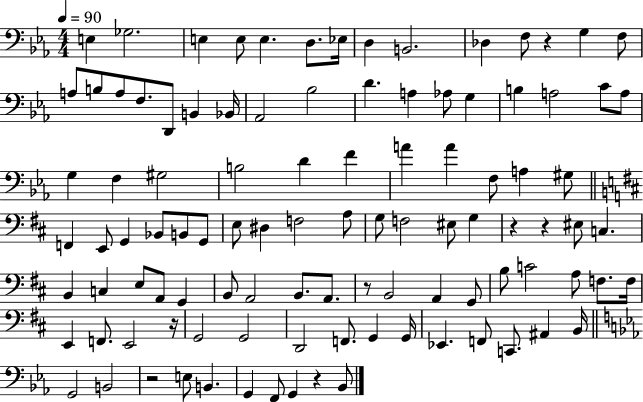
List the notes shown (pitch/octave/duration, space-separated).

E3/q Gb3/h. E3/q E3/e E3/q. D3/e. Eb3/s D3/q B2/h. Db3/q F3/e R/q G3/q F3/e A3/e B3/e A3/e F3/e. D2/e B2/q Bb2/s Ab2/h Bb3/h D4/q. A3/q Ab3/e G3/q B3/q A3/h C4/e A3/e G3/q F3/q G#3/h B3/h D4/q F4/q A4/q A4/q F3/e A3/q G#3/e F2/q E2/e G2/q Bb2/e B2/e G2/e E3/e D#3/q F3/h A3/e G3/e F3/h E#3/e G3/q R/q R/q E#3/e C3/q. B2/q C3/q E3/e A2/e G2/q B2/e A2/h B2/e. A2/e. R/e B2/h A2/q G2/e B3/e C4/h A3/e F3/e. F3/s E2/q F2/e. E2/h R/s G2/h G2/h D2/h F2/e. G2/q G2/s Eb2/q. F2/e C2/e. A#2/q B2/s G2/h B2/h R/h E3/e B2/q. G2/q F2/e G2/q R/q Bb2/e